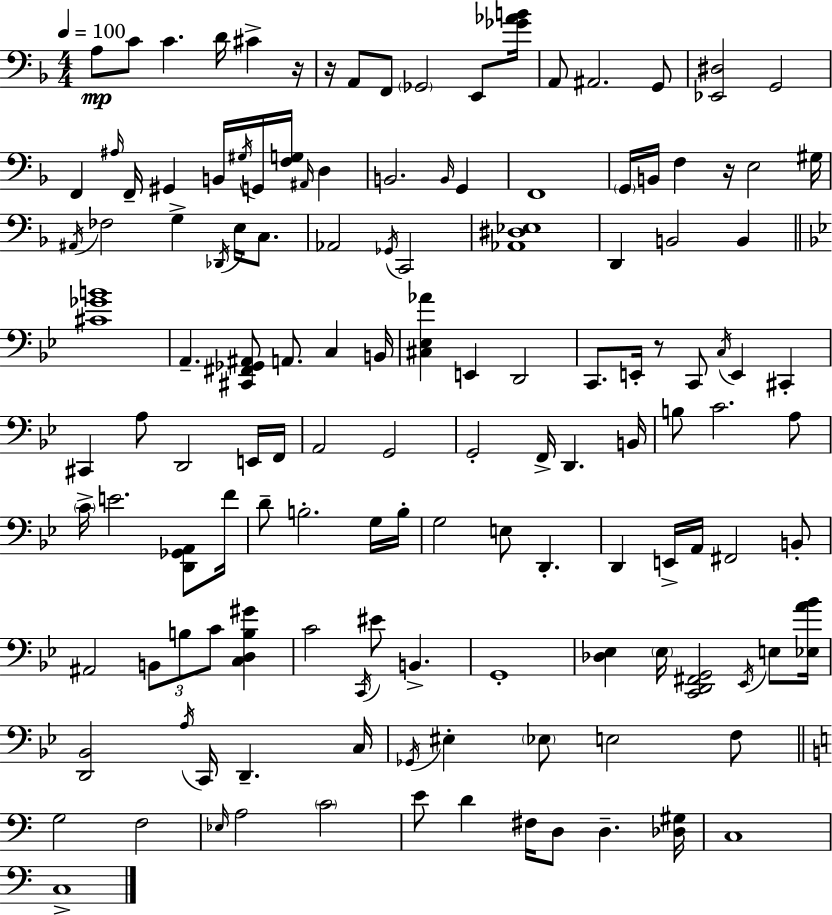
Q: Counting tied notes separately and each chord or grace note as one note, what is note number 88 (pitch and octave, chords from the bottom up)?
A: D2